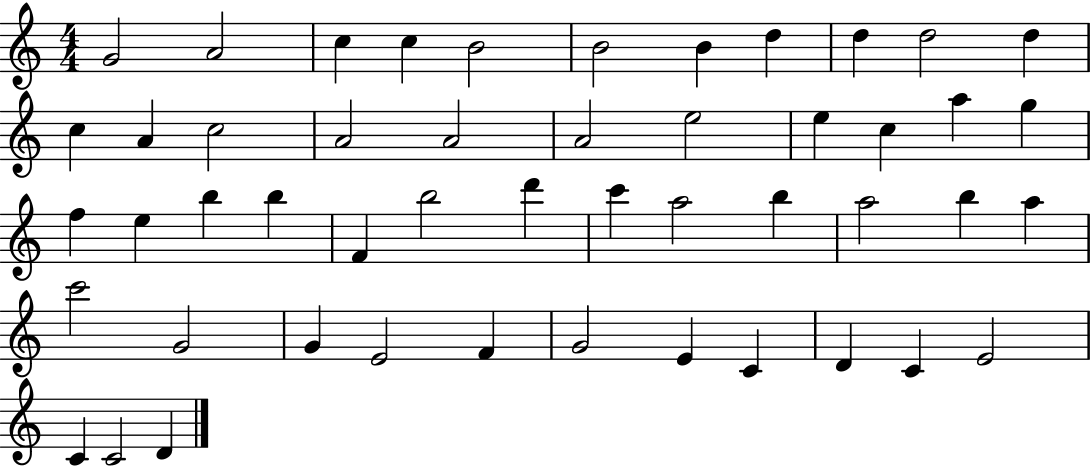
G4/h A4/h C5/q C5/q B4/h B4/h B4/q D5/q D5/q D5/h D5/q C5/q A4/q C5/h A4/h A4/h A4/h E5/h E5/q C5/q A5/q G5/q F5/q E5/q B5/q B5/q F4/q B5/h D6/q C6/q A5/h B5/q A5/h B5/q A5/q C6/h G4/h G4/q E4/h F4/q G4/h E4/q C4/q D4/q C4/q E4/h C4/q C4/h D4/q